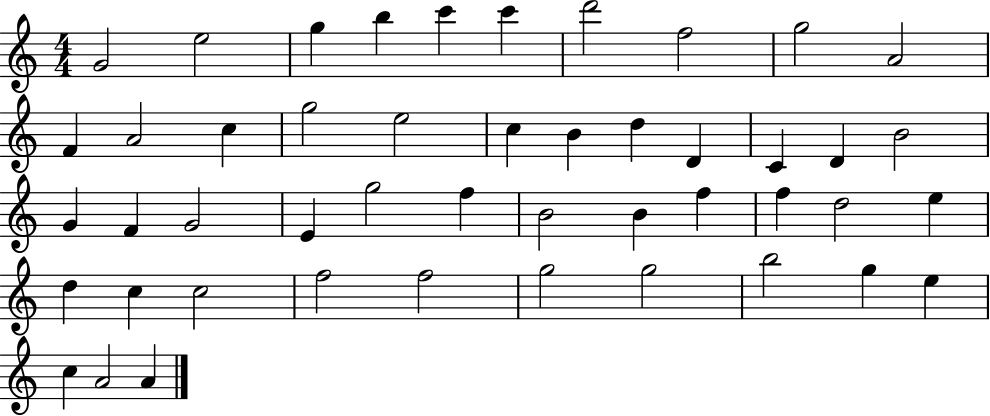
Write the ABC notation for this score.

X:1
T:
M:4/4
L:1/8
K:C
G4 e4 | g2 b2 c'2 c'2 | d'4 f4 | g4 A4 |
F2 A4 c2 | g4 e4 | c2 B2 d2 D2 | C2 D2 B4 |
G2 F2 G4 | E2 g4 f2 | B4 B2 f2 | f2 d4 e2 |
d2 c2 c4 | f4 f4 | g4 g4 | b4 g2 e2 |
c2 A4 A2 |]